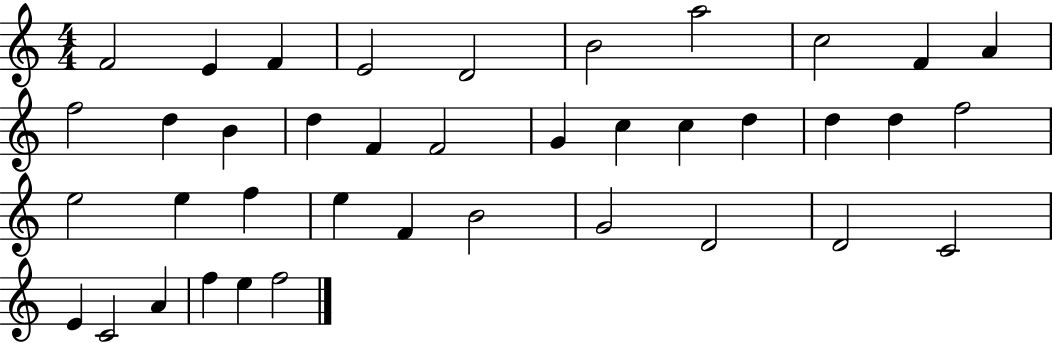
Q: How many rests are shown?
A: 0